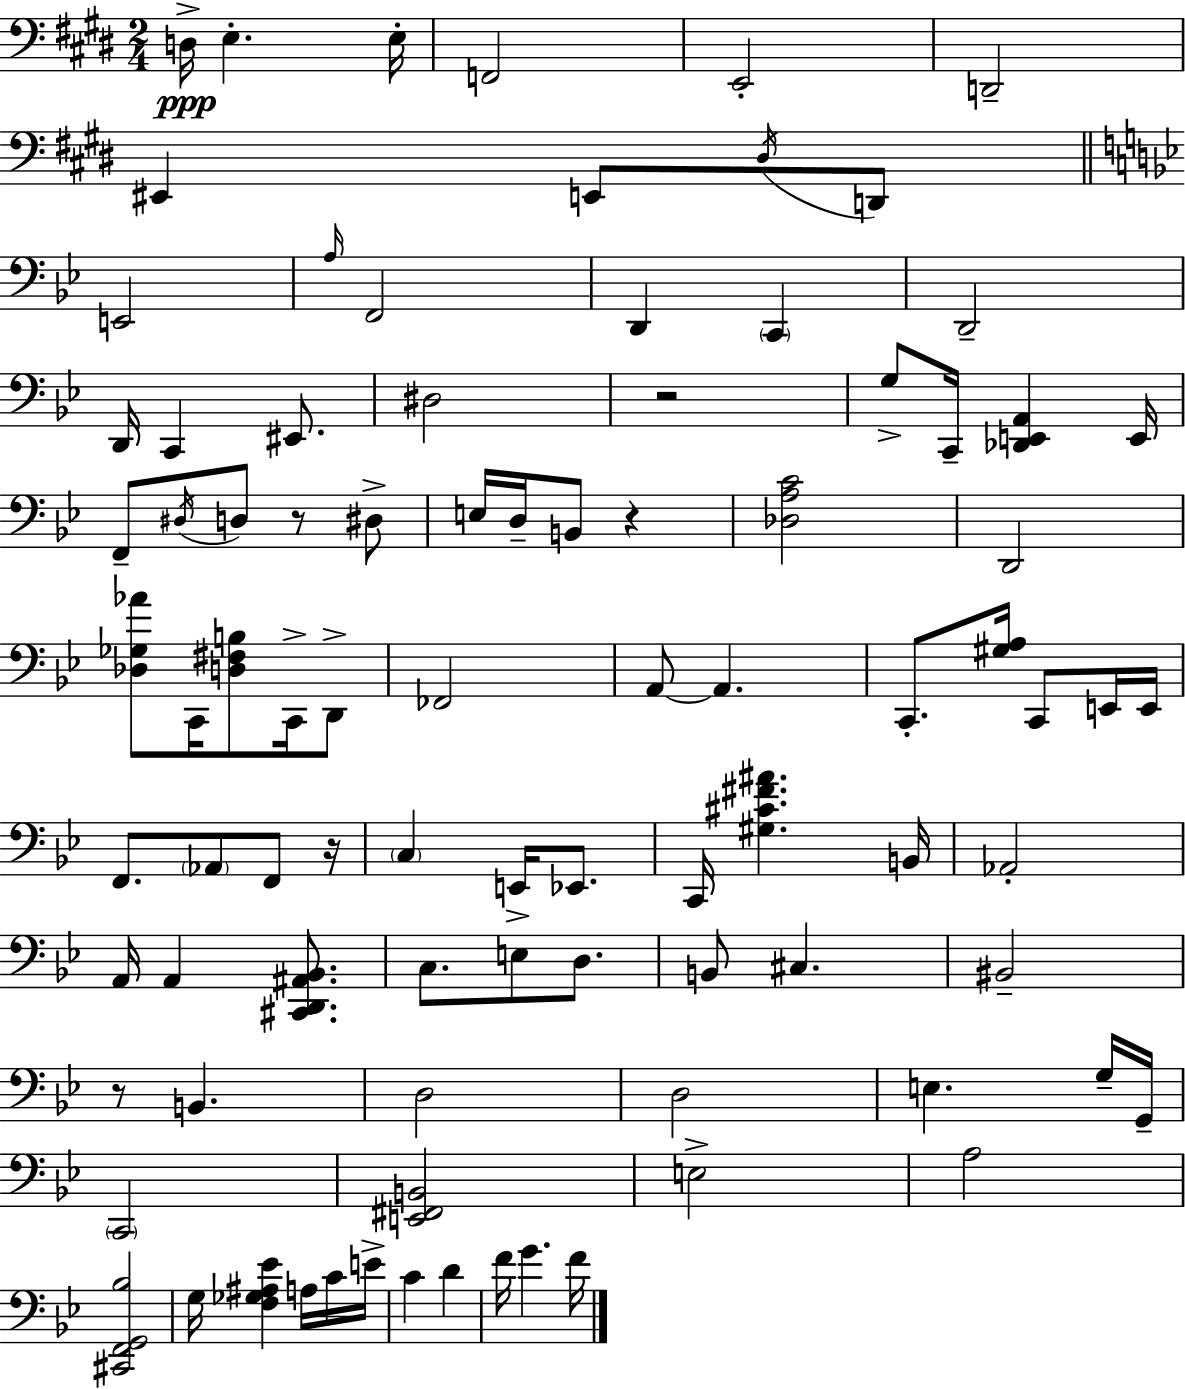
{
  \clef bass
  \numericTimeSignature
  \time 2/4
  \key e \major
  d16->\ppp e4.-. e16-. | f,2 | e,2-. | d,2-- | \break eis,4 e,8 \acciaccatura { dis16 } d,8 | \bar "||" \break \key bes \major e,2 | \grace { a16 } f,2 | d,4 \parenthesize c,4 | d,2-- | \break d,16 c,4 eis,8. | dis2 | r2 | g8-> c,16-- <des, e, a,>4 e,16 | \break f,8-- \acciaccatura { dis16 } d8 r8 dis8-> | e16 d16-- b,8 r4 | <des a c'>2 | d,2 | \break <des ges aes'>8 c,16 <d fis b>8 c,16-> d,8-> | fes,2 | a,8~ a,4. | c,8.-. <gis a>16 c,8 e,16 e,16 | \break f,8. \parenthesize aes,8 f,8 r16 | \parenthesize c4 e,16-> ees,8. | c,16 <gis cis' fis' ais'>4. b,16 | aes,2-. | \break a,16 a,4 <cis, d, ais, bes,>8. | c8. e8 d8. | b,8 cis4. | bis,2-- | \break r8 b,4. | d2 | d2 | e4. g16-- g,16-- | \break \parenthesize c,2 | <e, fis, b,>2 | e2-> | a2 | \break <cis, f, g, bes>2 | g16 <f ges ais ees'>4 a16 c'16 e'16-> | c'4 d'4 | f'16 g'4. f'16 | \break \bar "|."
}